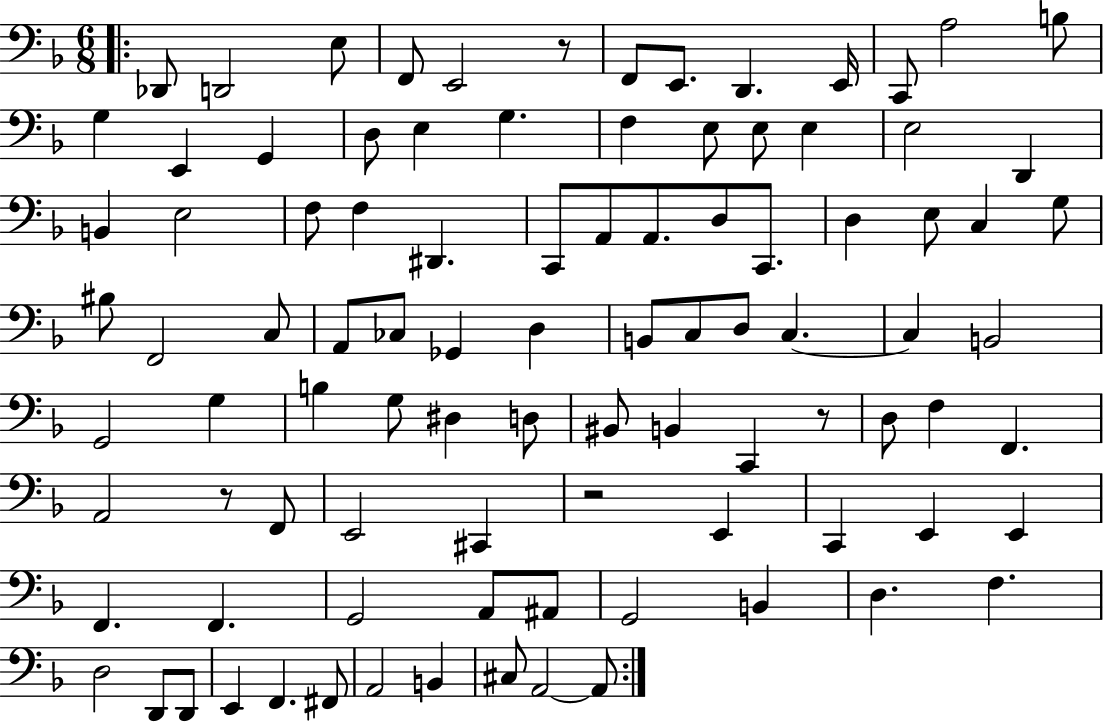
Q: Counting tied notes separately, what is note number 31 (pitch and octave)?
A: A2